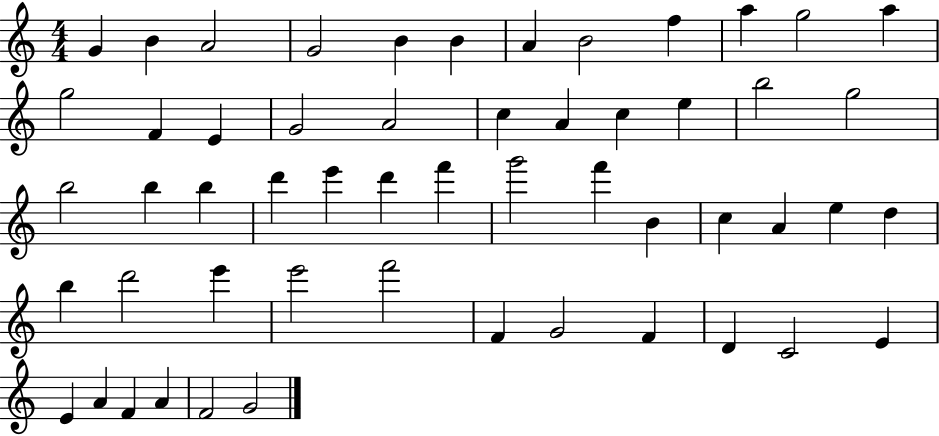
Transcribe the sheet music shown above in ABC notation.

X:1
T:
M:4/4
L:1/8
K:C
G2 B2 A4 | G4 B2 B2 | A2 B4 f2 | a2 g4 a2 |
g4 F2 E2 | G4 A4 | c2 A2 c2 e2 | b4 g4 |
b4 b2 b2 | d'2 e'2 d'2 f'2 | g'4 f'2 B2 | c2 A2 e2 d2 |
b2 d'4 e'2 | e'4 f'4 | F2 G4 F2 | D2 C4 E2 |
E2 A2 F2 A2 | F4 G4 |]